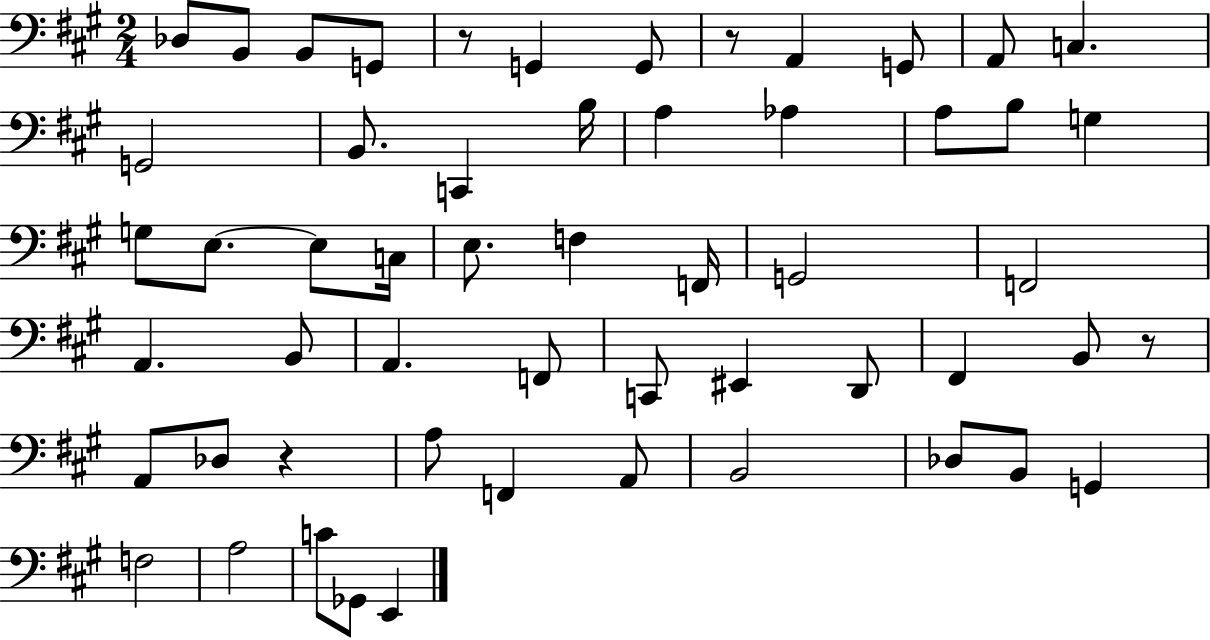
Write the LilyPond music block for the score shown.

{
  \clef bass
  \numericTimeSignature
  \time 2/4
  \key a \major
  des8 b,8 b,8 g,8 | r8 g,4 g,8 | r8 a,4 g,8 | a,8 c4. | \break g,2 | b,8. c,4 b16 | a4 aes4 | a8 b8 g4 | \break g8 e8.~ e8 c16 | e8. f4 f,16 | g,2 | f,2 | \break a,4. b,8 | a,4. f,8 | c,8 eis,4 d,8 | fis,4 b,8 r8 | \break a,8 des8 r4 | a8 f,4 a,8 | b,2 | des8 b,8 g,4 | \break f2 | a2 | c'8 ges,8 e,4 | \bar "|."
}